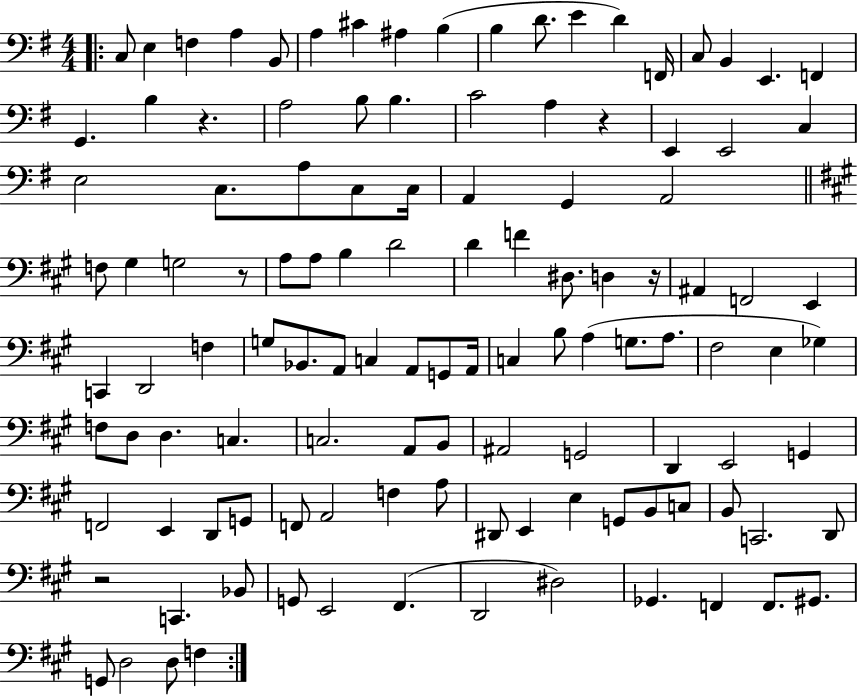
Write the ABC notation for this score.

X:1
T:
M:4/4
L:1/8
K:G clef=bass
|: C, E,2 =F,2 A,2 B,, | A,2 ^C2 ^A,2 (B,2 | B,2 D3/2 E2 D2) =F,,/2 | C, B,,2 E,,3 =F,,2 |
G,,3 B,2 z3 | A,4 B, B,3 | C4 A,2 z2 | E,,2 E,,4 C,2 |
E,4 C,3/2 A, C, C,/2 | A,,2 G,,2 A,,4 ||
K:A clef=bass
=F, G,2 =G,4 z | A, A, B,2 D4 | D2 =F2 ^D,3/2 =D,2 z/2 | ^A,,2 =F,,4 E,,2 |
=C,,2 D,,4 =F,2 | =G, _B,,3/2 A,, =C,2 A,, =G,, A,,/2 | =C,2 B, (A,2 =G,3/2 A,3/2 | F,4 E,2 _G,2) |
=F, D, D,3 =C,3 | =C,6 A,, B,, | ^A,,4 =G,,4 | D,,2 E,,4 =G,,2 |
=F,,4 E,,2 D,, =G,, | =F,, A,,4 =F,2 A, | ^D,, E,,2 E,2 =G,, B,, =C, | B,, =C,,6 D,, |
z4 =C,,3 _B,, | =G,, E,,4 (F,,3 | D,,4 ^D,4) | _G,,3 =F,,2 =F,,3/2 ^G,,3/2 |
=G,, D,4 D, =F,2 :|